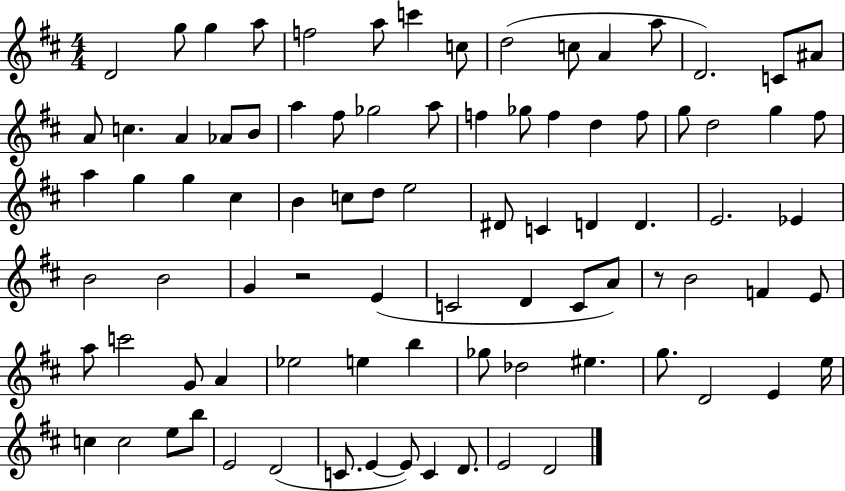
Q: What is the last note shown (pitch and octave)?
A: D4